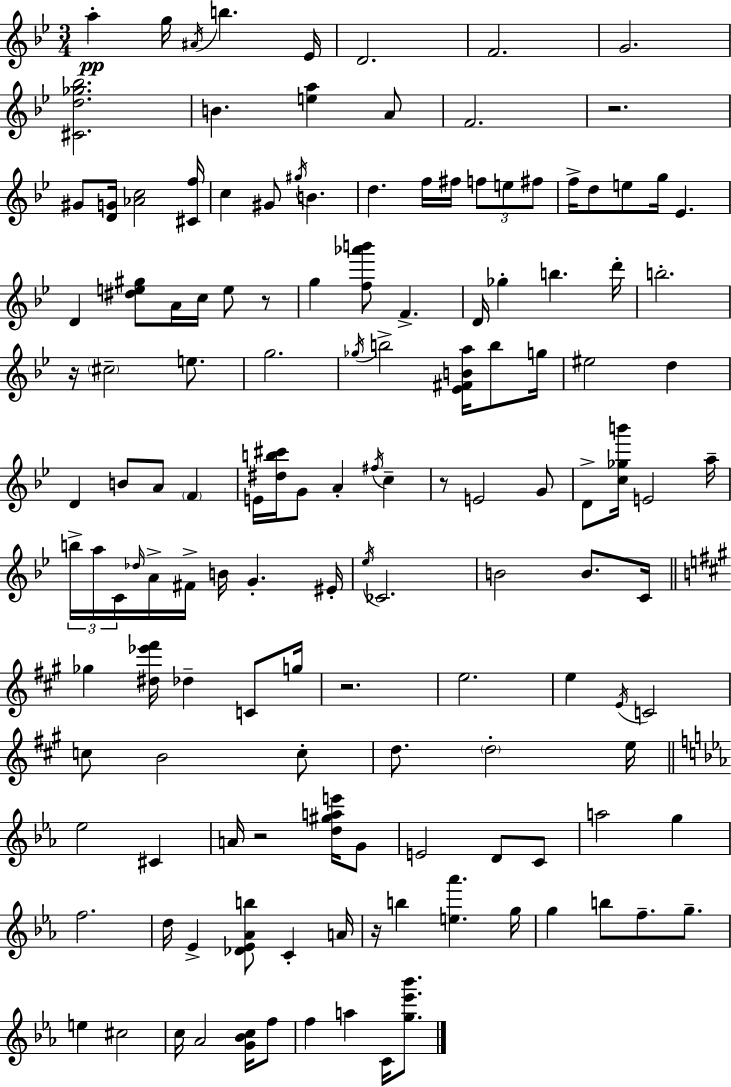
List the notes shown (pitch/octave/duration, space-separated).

A5/q G5/s {A#4/s} B5/q. Eb4/s D4/h. F4/h. G4/h. [C#4,D5,Gb5,Bb5]/h. B4/q. [E5,A5]/q A4/e F4/h. R/h. G#4/e [D4,G4]/s [Ab4,C5]/h [C#4,F5]/s C5/q G#4/e {G#5/s} B4/q. D5/q. F5/s F#5/s 3(F5/e E5/e F#5/e) F5/s D5/e E5/e G5/s Eb4/q. D4/q [D#5,E5,G#5]/e A4/s C5/s E5/e R/e G5/q [F5,Ab6,B6]/e F4/q. D4/s Gb5/q B5/q. D6/s B5/h. R/s C#5/h E5/e. G5/h. {Gb5/s} B5/h [Eb4,F#4,B4,A5]/s B5/e G5/s E#5/h D5/q D4/q B4/e A4/e F4/q E4/s [D#5,B5,C#6]/s G4/e A4/q {F#5/s} C5/q R/e E4/h G4/e D4/e [C5,Gb5,B6]/s E4/h A5/s 3(B5/s A5/s C4/s) {Db5/s} A4/s F#4/s B4/s G4/q. E#4/s {Eb5/s} Cb4/h. B4/h B4/e. C4/s Gb5/q [D#5,Eb6,F#6]/s Db5/q C4/e G5/s R/h. E5/h. E5/q {E4/s} C4/h C5/e B4/h C5/e D5/e. D5/h E5/s Eb5/h C#4/q A4/s R/h [D5,G#5,A5,E6]/s G4/e E4/h D4/e C4/e A5/h G5/q F5/h. D5/s Eb4/q [Db4,Eb4,Ab4,B5]/e C4/q A4/s R/s B5/q [E5,Ab6]/q. G5/s G5/q B5/e F5/e. G5/e. E5/q C#5/h C5/s Ab4/h [G4,Bb4,C5]/s F5/e F5/q A5/q C4/s [G5,Eb6,Bb6]/e.